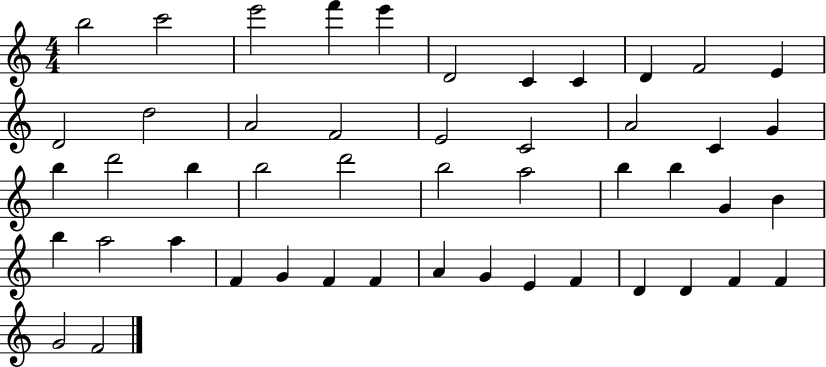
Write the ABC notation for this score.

X:1
T:
M:4/4
L:1/8
K:C
b4 c'4 | e'4 f'2 e'2 | D4 C2 C2 | D2 F4 E2 |
D4 d4 | A4 F4 | E4 C4 | A4 C2 G2 |
b2 d'4 b2 | b4 d'4 | b4 a4 | b2 b2 G2 B2 |
b2 a4 a2 | F2 G2 F2 F2 | A2 G2 E2 F2 | D2 D2 F2 F2 |
G4 F4 |]